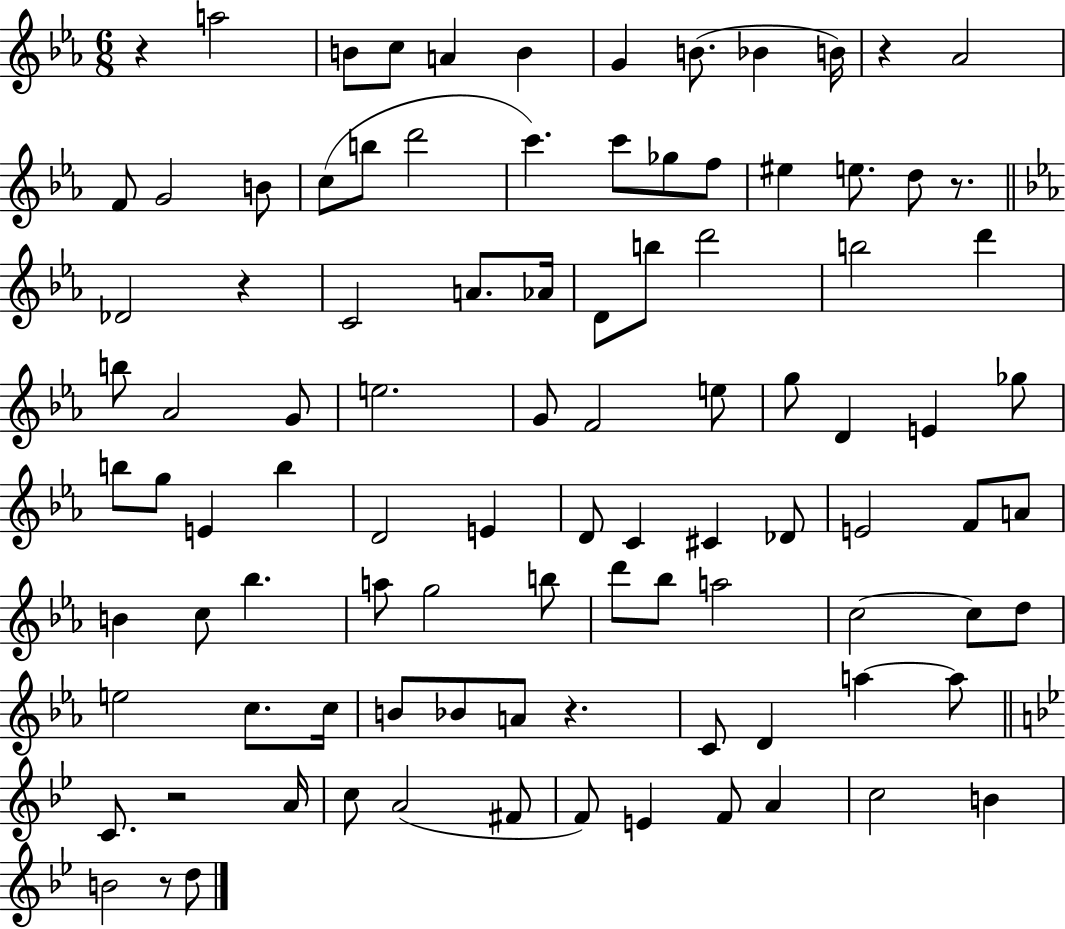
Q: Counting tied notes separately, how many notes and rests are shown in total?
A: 98